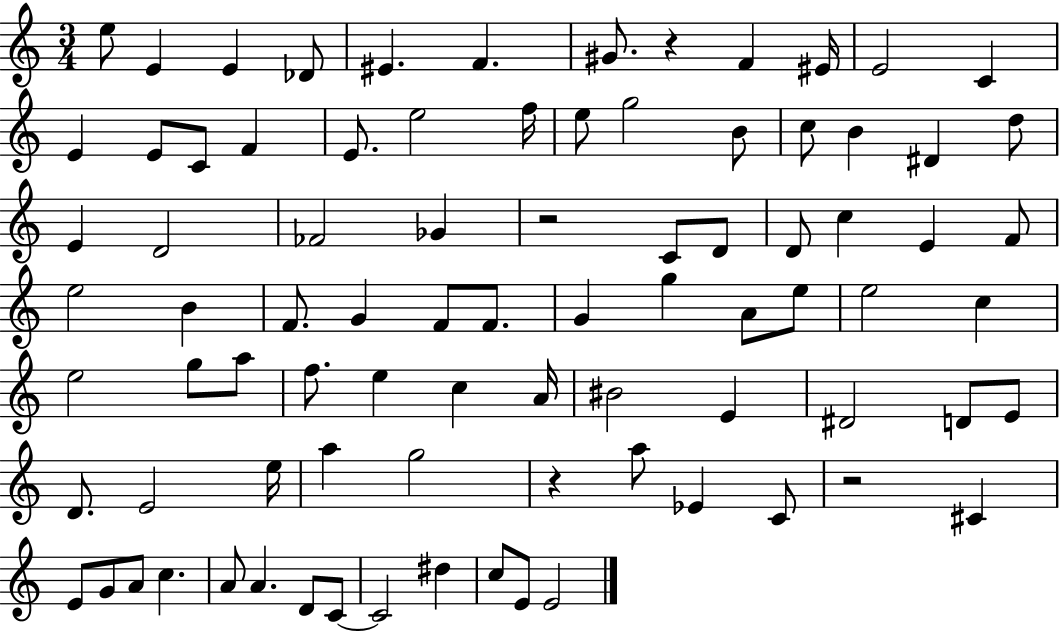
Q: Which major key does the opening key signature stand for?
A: C major